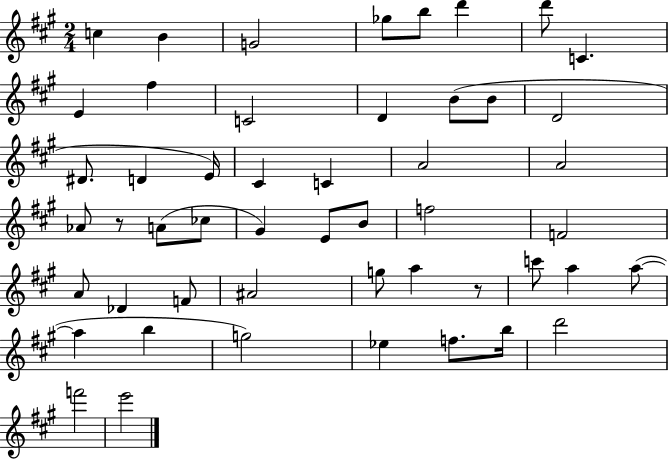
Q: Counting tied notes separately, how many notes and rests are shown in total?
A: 50